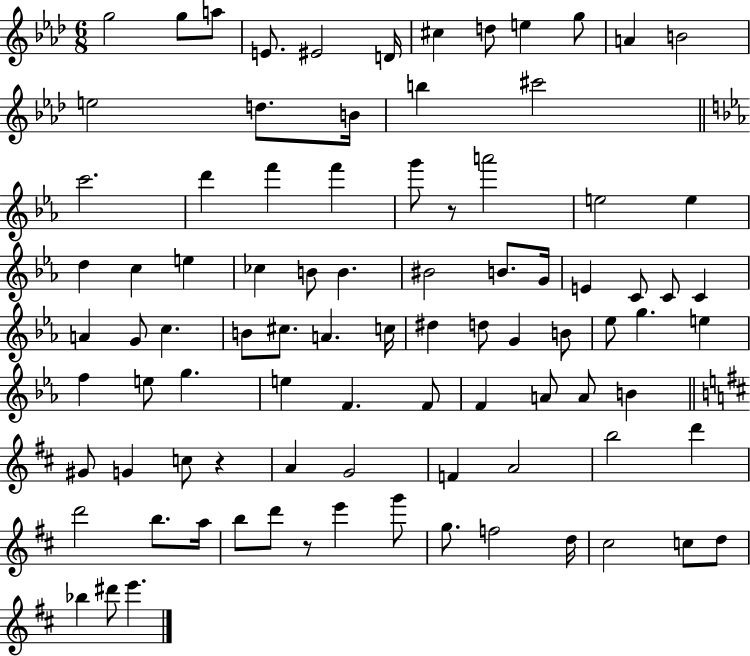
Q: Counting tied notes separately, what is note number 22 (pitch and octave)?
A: G6